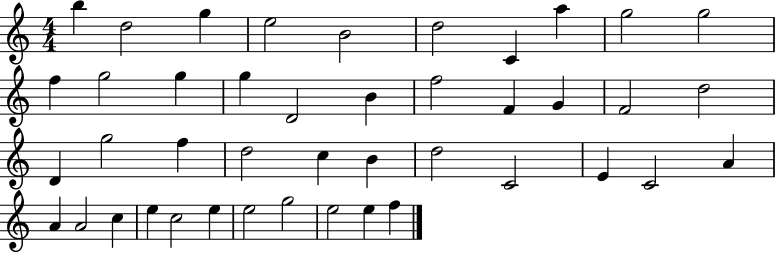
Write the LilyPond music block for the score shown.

{
  \clef treble
  \numericTimeSignature
  \time 4/4
  \key c \major
  b''4 d''2 g''4 | e''2 b'2 | d''2 c'4 a''4 | g''2 g''2 | \break f''4 g''2 g''4 | g''4 d'2 b'4 | f''2 f'4 g'4 | f'2 d''2 | \break d'4 g''2 f''4 | d''2 c''4 b'4 | d''2 c'2 | e'4 c'2 a'4 | \break a'4 a'2 c''4 | e''4 c''2 e''4 | e''2 g''2 | e''2 e''4 f''4 | \break \bar "|."
}